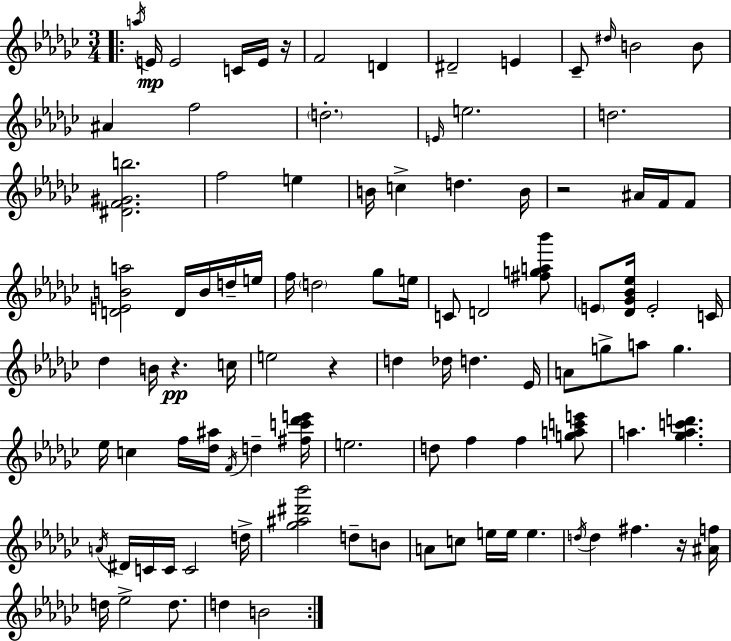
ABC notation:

X:1
T:
M:3/4
L:1/8
K:Ebm
|: {/=a/2} !mp!=E/2 =E4 =C/2 =E/2 z/2 | F4 =D2 | !tenuto!^D4 =E2 | !tenuto!C {^d/2} =B4 =B |
^A2 f4 | .=d6 | {=E/2} =e6 | =d6 |
[^DF^G=b]6 | f4 =e2 | =B/2 !accent!=c2 =d3 =B/2 | z4 ^A/2 F/2 F |
[=D=E=B=a]4 =D/2 =B/2 !tenuto!=d/2 =e/2 | f/2 =d4 g =e/2 | =C =D4 [^f=g=ab'] | =E [DGB_e]/2 .=E4 =C/2 |
d2 =B/2 !pp!z3 =c/2 | =e4 z2 | =d2 _d/2 =d3 E/2 | =A !accent!=g =a =g3 |
e/2 =c2 f/2 [d^a]/2 {/F/2} !tenuto!=d2 [^f=c'_d'=e']/2 | =e6 | =d f2 f2 [=g=a=c'=e'] | =a3 [g=a=c'=d']3 |
{/=A/2} ^D/2 =C/2 =C/2 =C4 !accent!=d/2 | [g^a^d'b']4 !tenuto!=d =B | =A =c =e/2 =e/2 =e3 | {/=d/2} =d2 ^f3 z/2 [^A=f]/2 |
=d/2 !accent!e4 =d3/2 | =d2 =B4 :|